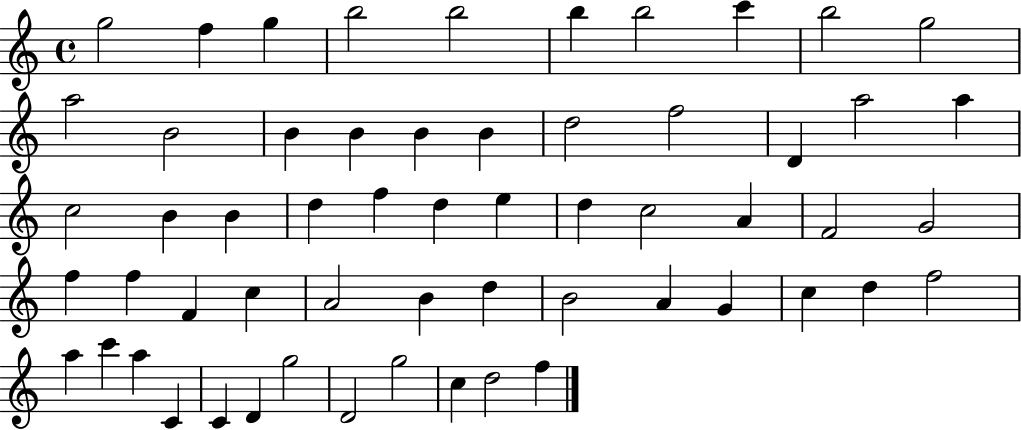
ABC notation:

X:1
T:
M:C
L:1/8
K:C
g4 f2 g2 | b4 b4 | b2 b4 c'2 | b4 g4 |
a4 B4 | B2 B2 B2 B2 | d4 f4 | D2 a4 a2 |
c4 B2 B2 | d2 f2 d2 e2 | d2 c4 A2 | F4 G4 |
f2 f2 F2 c2 | A4 B2 d2 | B4 A2 G2 | c2 d2 f4 |
a2 c'2 a2 C2 | C2 D2 g4 | D4 g4 | c2 d4 f2 |]